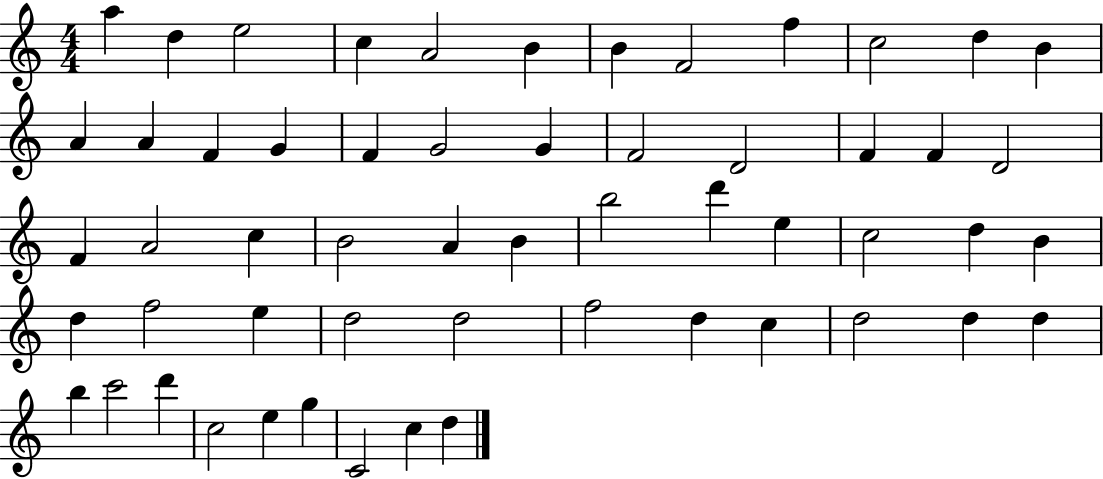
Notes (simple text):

A5/q D5/q E5/h C5/q A4/h B4/q B4/q F4/h F5/q C5/h D5/q B4/q A4/q A4/q F4/q G4/q F4/q G4/h G4/q F4/h D4/h F4/q F4/q D4/h F4/q A4/h C5/q B4/h A4/q B4/q B5/h D6/q E5/q C5/h D5/q B4/q D5/q F5/h E5/q D5/h D5/h F5/h D5/q C5/q D5/h D5/q D5/q B5/q C6/h D6/q C5/h E5/q G5/q C4/h C5/q D5/q